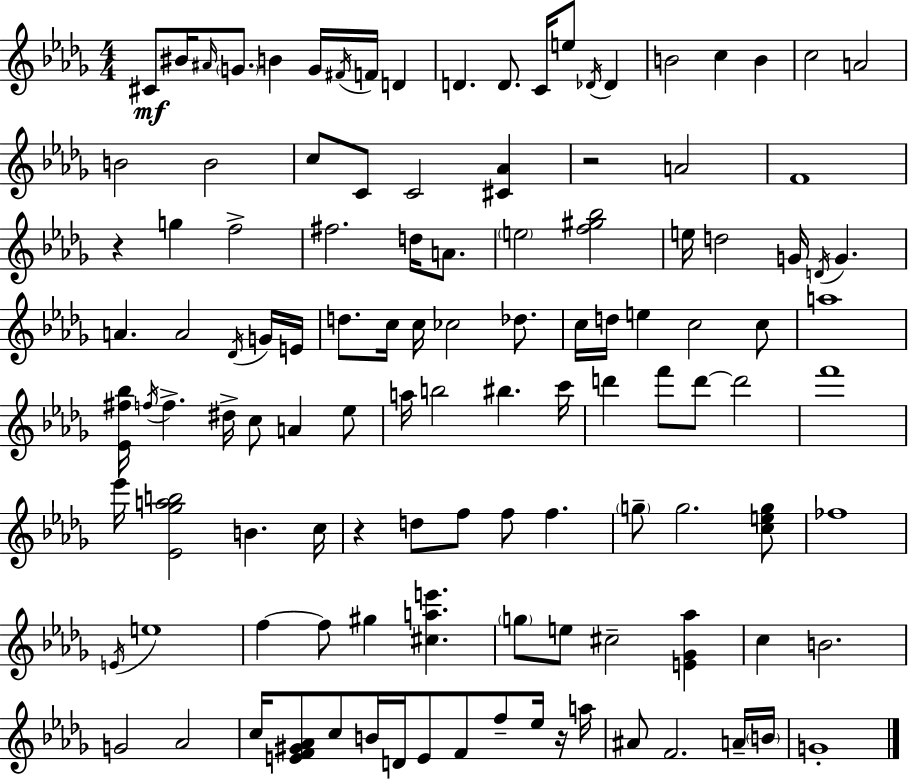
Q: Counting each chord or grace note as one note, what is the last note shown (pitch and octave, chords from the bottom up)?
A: G4